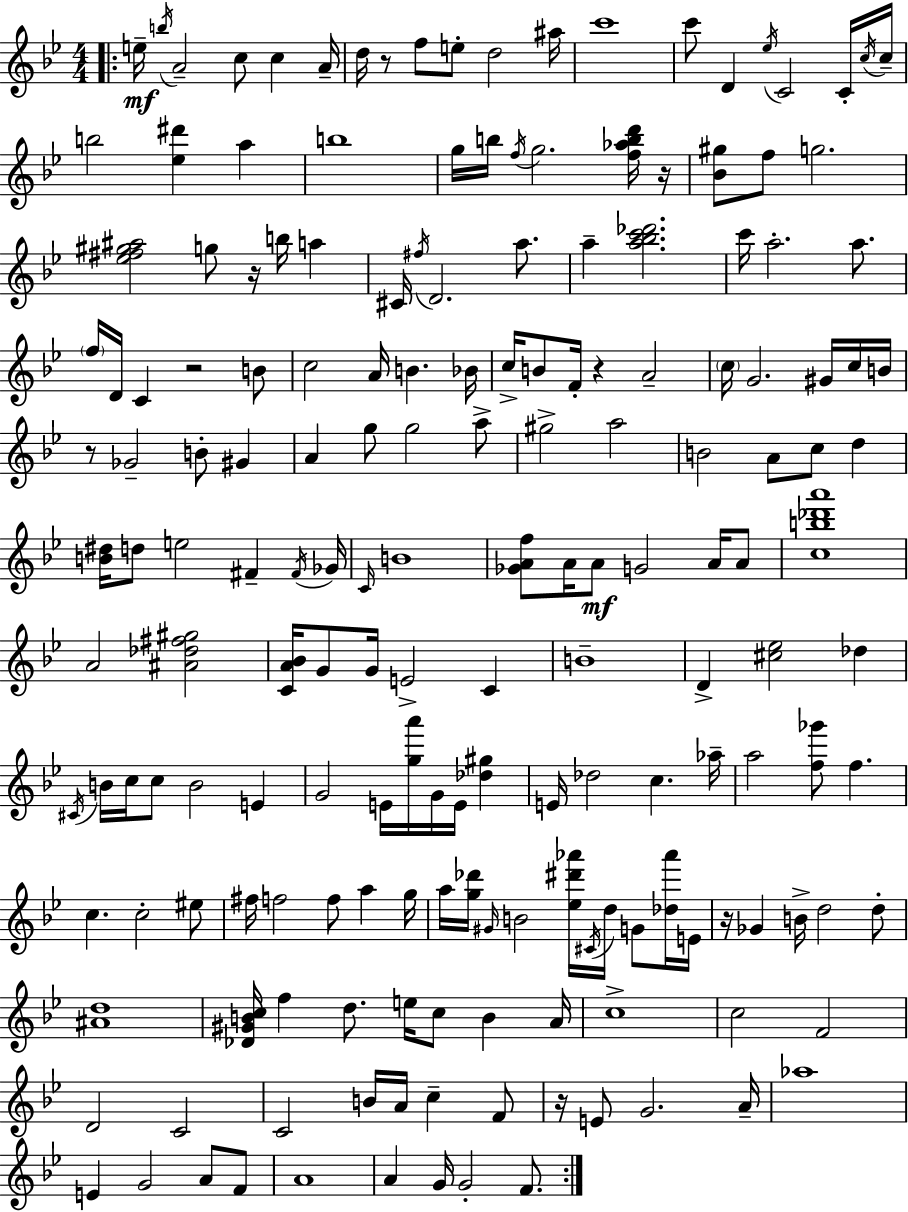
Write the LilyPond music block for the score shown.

{
  \clef treble
  \numericTimeSignature
  \time 4/4
  \key bes \major
  \repeat volta 2 { \bar ".|:" e''16--\mf \acciaccatura { b''16 } a'2-- c''8 c''4 a'16-- | d''16 r8 f''8 e''8-. d''2 ais''16 | c'''1 | c'''8 d'4 \acciaccatura { ees''16 } c'2 c'16-. \acciaccatura { c''16 } c''16-- | \break b''2 <ees'' dis'''>4 a''4 | b''1 | g''16 b''16 \acciaccatura { f''16 } g''2. <f'' aes'' b'' d'''>16 r16 | <bes' gis''>8 f''8 g''2. | \break <ees'' fis'' gis'' ais''>2 g''8 r16 b''16 a''4 | cis'16 \acciaccatura { fis''16 } d'2. a''8. | a''4-- <a'' bes'' c''' des'''>2. | c'''16 a''2.-. a''8. | \break \parenthesize f''16 d'16 c'4 r2 b'8 | c''2 a'16 b'4. bes'16 | c''16-> b'8 f'16-. r4 a'2-- | \parenthesize c''16 g'2. gis'16 c''16 b'16 | \break r8 ges'2-- b'8-. gis'4 | a'4 g''8 g''2 a''8-> | gis''2-> a''2 | b'2 a'8 c''8 d''4 | \break <b' dis''>16 d''8 e''2 fis'4-- \acciaccatura { fis'16 } ges'16 | \grace { c'16 } b'1 | <ges' a' f''>8 a'16 a'8\mf g'2 a'16 a'8 | <c'' b'' des''' a'''>1 | \break a'2 <ais' des'' fis'' gis''>2 | <c' a' bes'>16 g'8 g'16 e'2-> c'4 | b'1-- | d'4-> <cis'' ees''>2 des''4 | \break \acciaccatura { cis'16 } b'16 c''16 c''8 b'2 e'4 | g'2 e'16 <g'' a'''>16 g'16 e'16 <des'' gis''>4 | e'16 des''2 c''4. aes''16-- | a''2 <f'' ges'''>8 f''4. | \break c''4. c''2-. eis''8 | fis''16 f''2 f''8 a''4 g''16 | a''16 <g'' des'''>16 \grace { gis'16 } b'2 <ees'' dis''' aes'''>16 \acciaccatura { cis'16 } d''16 g'8 <des'' aes'''>16 e'16 | r16 ges'4 b'16-> d''2 d''8-. | \break <ais' d''>1 | <des' gis' b' c''>16 f''4 d''8. e''16 c''8 b'4 a'16 | c''1-> | c''2 f'2 | \break d'2 c'2 | c'2 b'16 a'16 c''4-- f'8 | r16 e'8 g'2. a'16-- | aes''1 | \break e'4 g'2 a'8 f'8 | a'1 | a'4 g'16 g'2-. f'8. | }
}